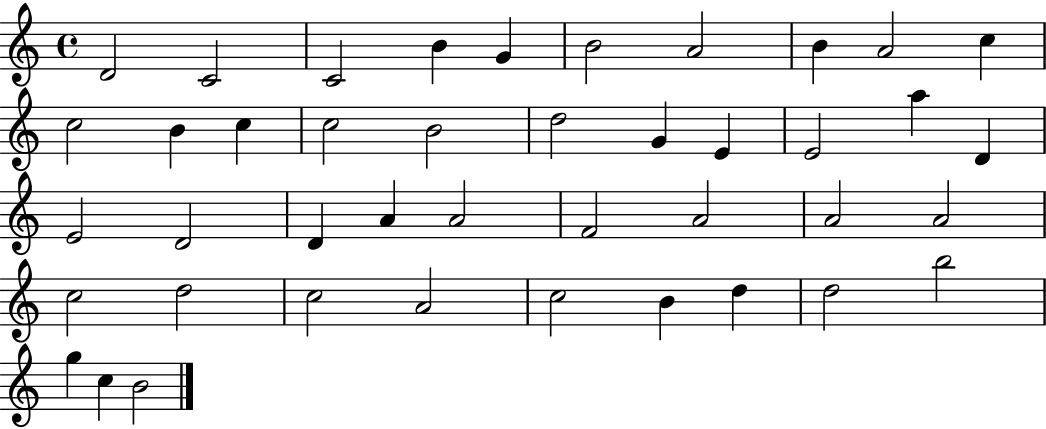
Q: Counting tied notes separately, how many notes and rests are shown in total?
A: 42